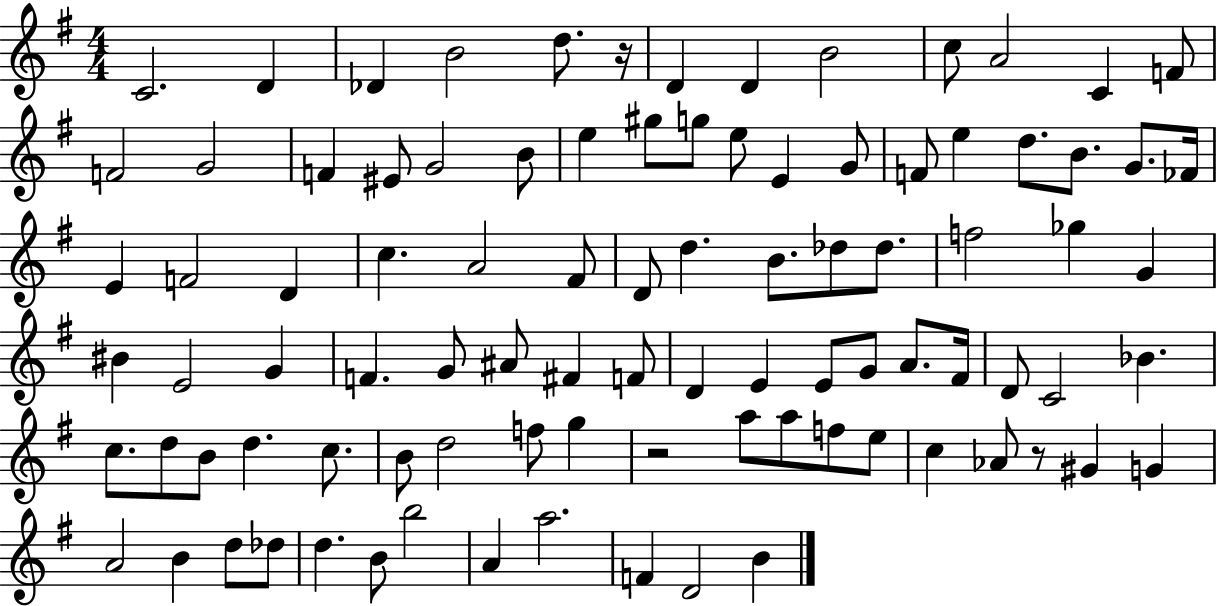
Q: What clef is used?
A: treble